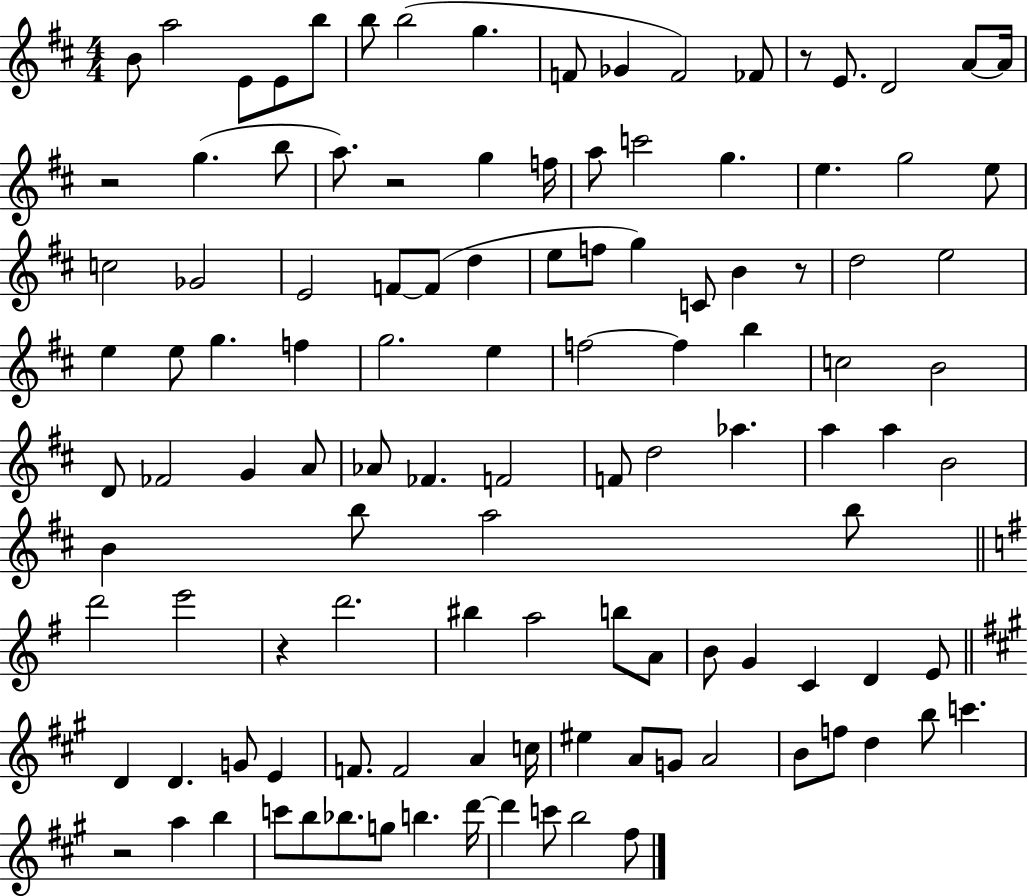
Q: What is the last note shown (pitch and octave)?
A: F#5